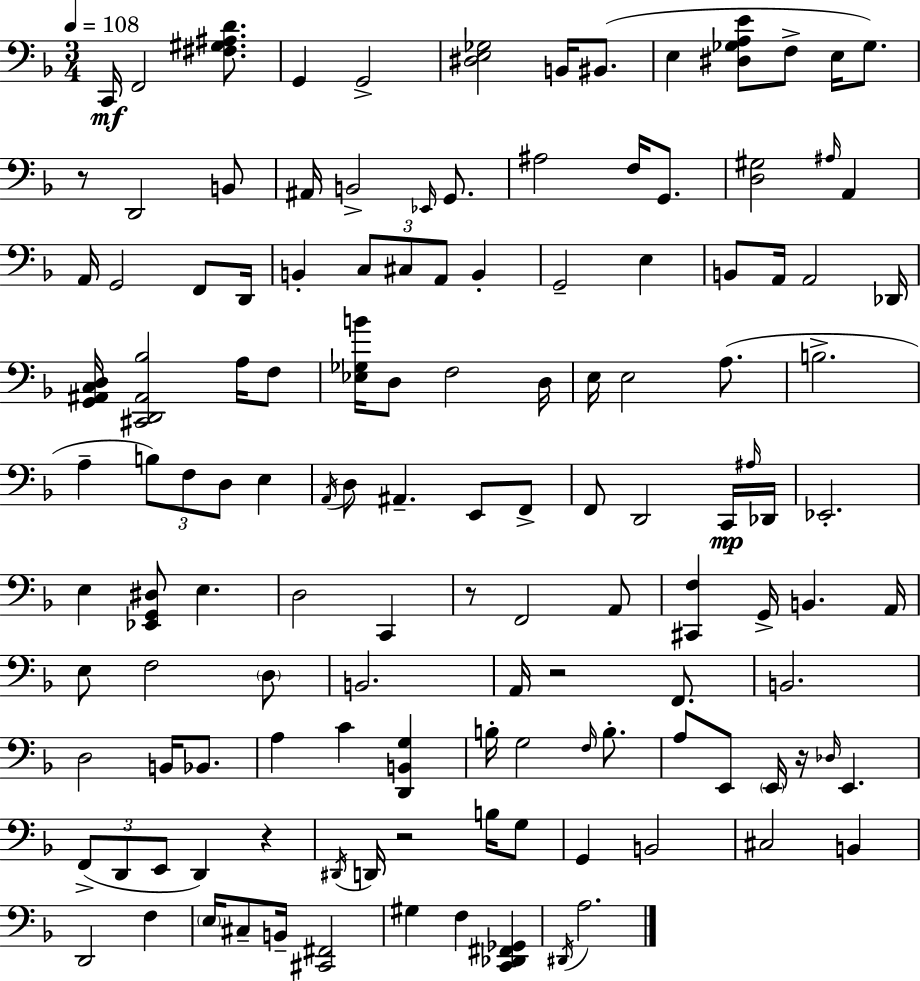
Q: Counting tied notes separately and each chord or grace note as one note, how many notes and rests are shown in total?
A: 130